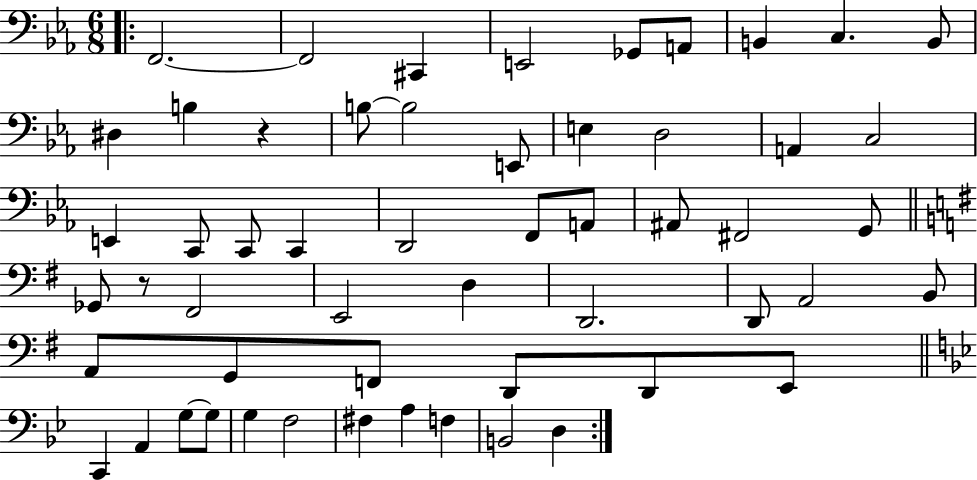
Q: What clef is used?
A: bass